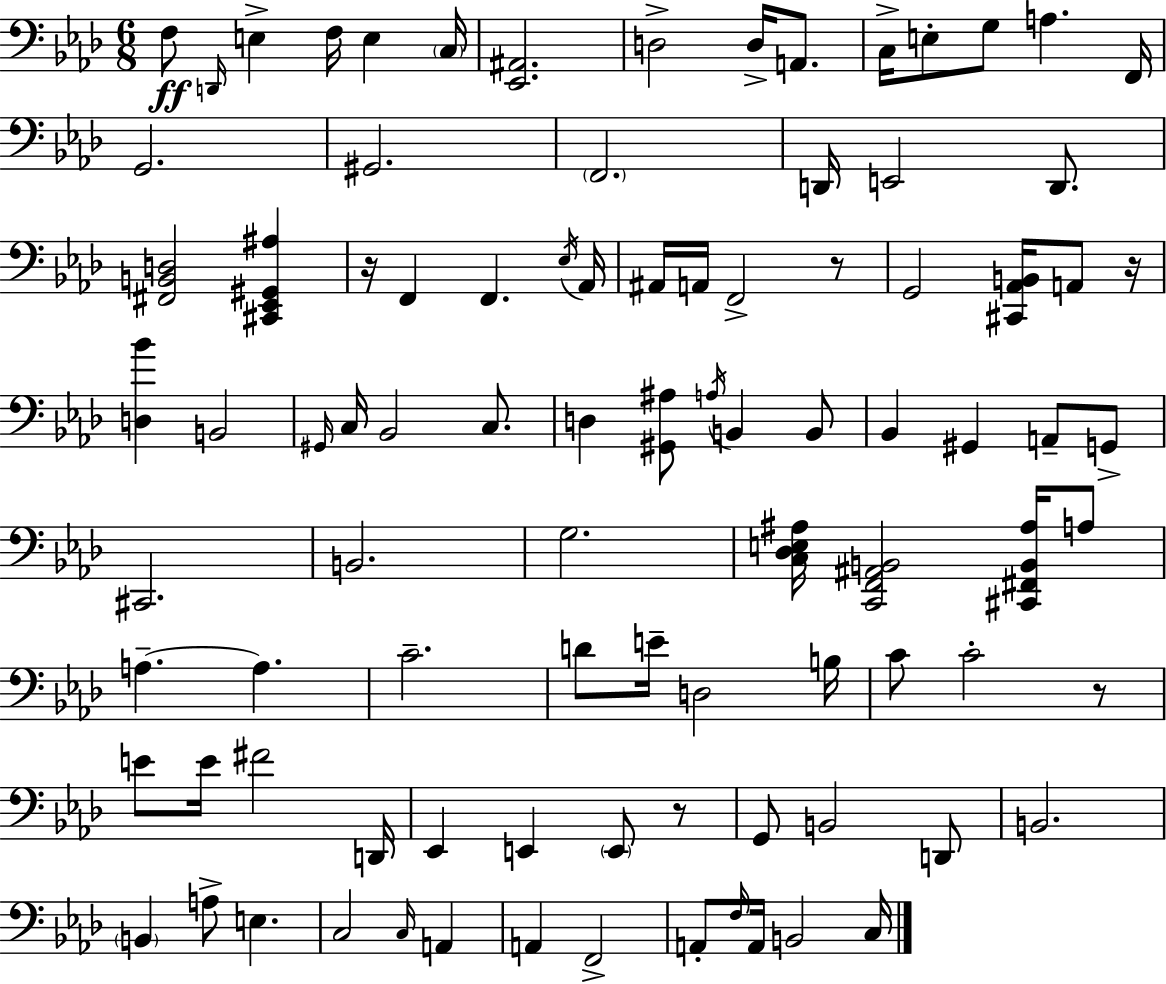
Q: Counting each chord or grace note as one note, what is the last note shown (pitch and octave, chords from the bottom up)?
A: C3